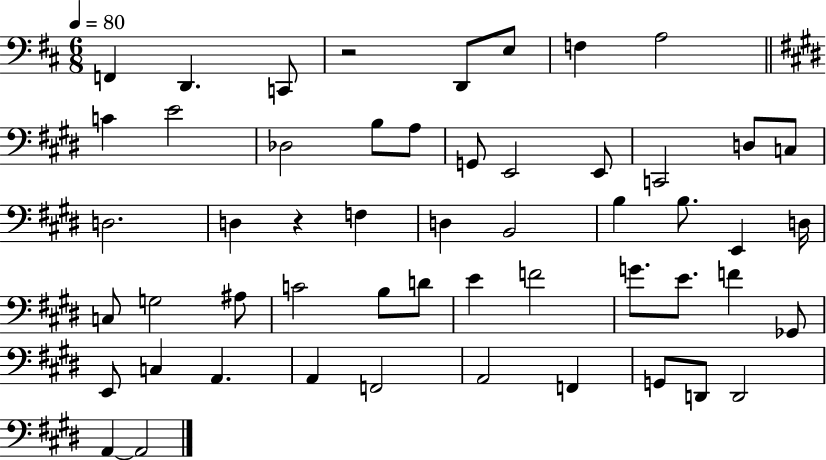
{
  \clef bass
  \numericTimeSignature
  \time 6/8
  \key d \major
  \tempo 4 = 80
  f,4 d,4. c,8 | r2 d,8 e8 | f4 a2 | \bar "||" \break \key e \major c'4 e'2 | des2 b8 a8 | g,8 e,2 e,8 | c,2 d8 c8 | \break d2. | d4 r4 f4 | d4 b,2 | b4 b8. e,4 d16 | \break c8 g2 ais8 | c'2 b8 d'8 | e'4 f'2 | g'8. e'8. f'4 ges,8 | \break e,8 c4 a,4. | a,4 f,2 | a,2 f,4 | g,8 d,8 d,2 | \break a,4~ a,2 | \bar "|."
}